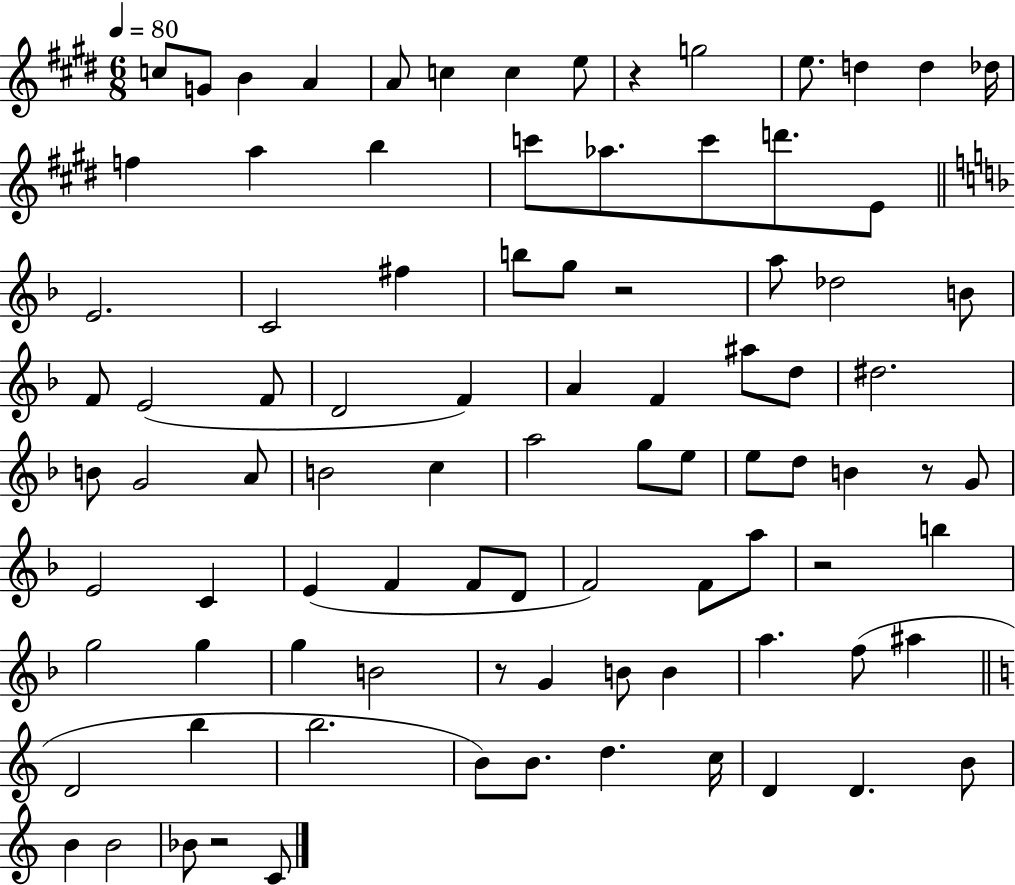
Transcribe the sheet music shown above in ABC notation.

X:1
T:
M:6/8
L:1/8
Q:1/4=80
K:E
=c =G B2 A2 | A =c2 =c2 e | z2 =g4 | e3/2 =d2 =d2 _d/2 |
=f2 a2 b2 | =c' _a3/2 =c' =d'3/2 E ||
K:F
E6 | C4 ^f2 | =b g z4 | a _d4 =B |
F (E4 F | D4 F2) | A2 F2 ^a d | ^d6 |
=B G4 A | =B4 c2 | a4 g e | e d =B2 z G |
E4 C2 | (E2 F2 F D | F4) F a | z4 =b2 |
g4 g2 | g2 =B4 | z G2 =B =B2 | a3 (f ^a2 ||
K:Am
D4 b2 | b6 | B) B3/2 d3 c/2 | D2 D3 B |
B2 B4 | _B z4 C |]